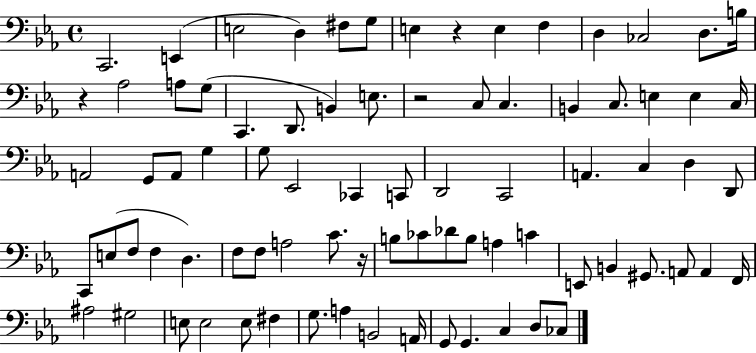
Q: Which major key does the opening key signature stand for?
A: Eb major